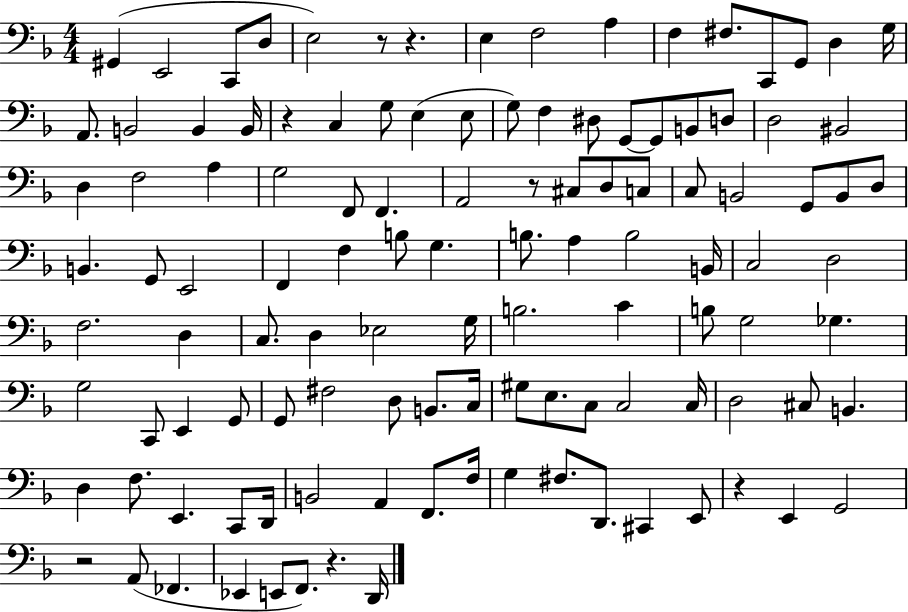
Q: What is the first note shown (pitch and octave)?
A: G#2